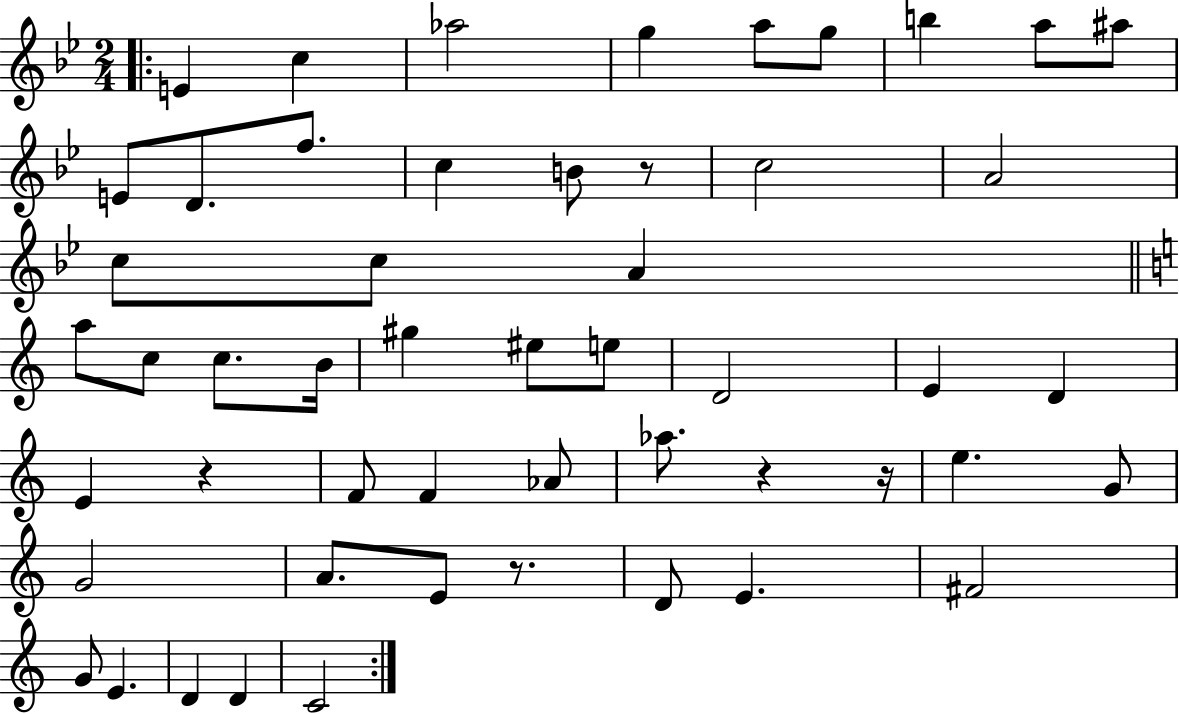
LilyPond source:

{
  \clef treble
  \numericTimeSignature
  \time 2/4
  \key bes \major
  \repeat volta 2 { \bar ".|:" e'4 c''4 | aes''2 | g''4 a''8 g''8 | b''4 a''8 ais''8 | \break e'8 d'8. f''8. | c''4 b'8 r8 | c''2 | a'2 | \break c''8 c''8 a'4 | \bar "||" \break \key c \major a''8 c''8 c''8. b'16 | gis''4 eis''8 e''8 | d'2 | e'4 d'4 | \break e'4 r4 | f'8 f'4 aes'8 | aes''8. r4 r16 | e''4. g'8 | \break g'2 | a'8. e'8 r8. | d'8 e'4. | fis'2 | \break g'8 e'4. | d'4 d'4 | c'2 | }
}